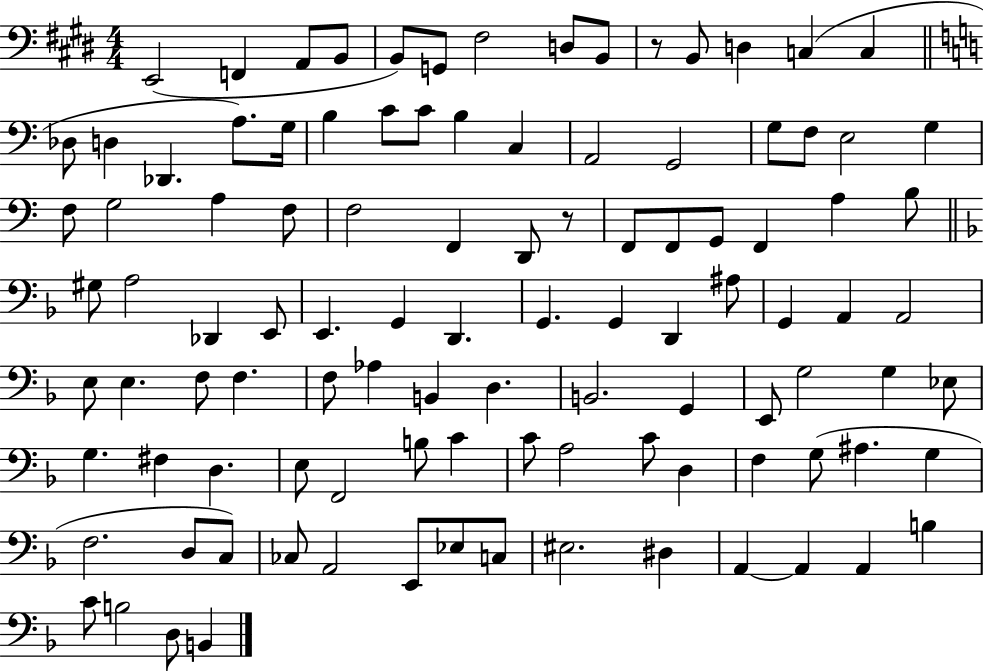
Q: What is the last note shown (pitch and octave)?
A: B2